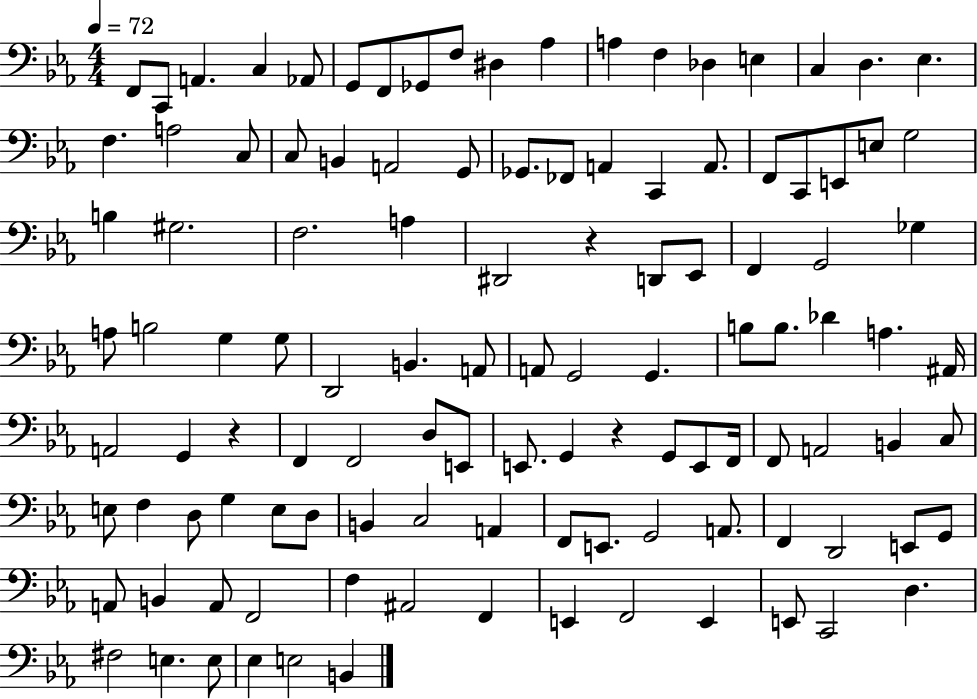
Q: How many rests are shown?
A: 3